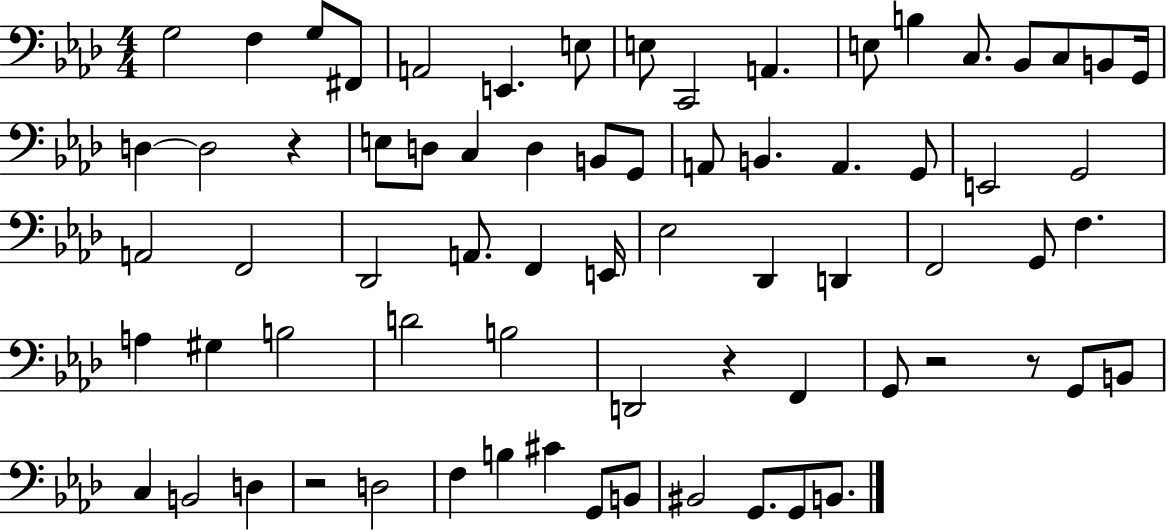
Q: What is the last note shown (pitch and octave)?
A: B2